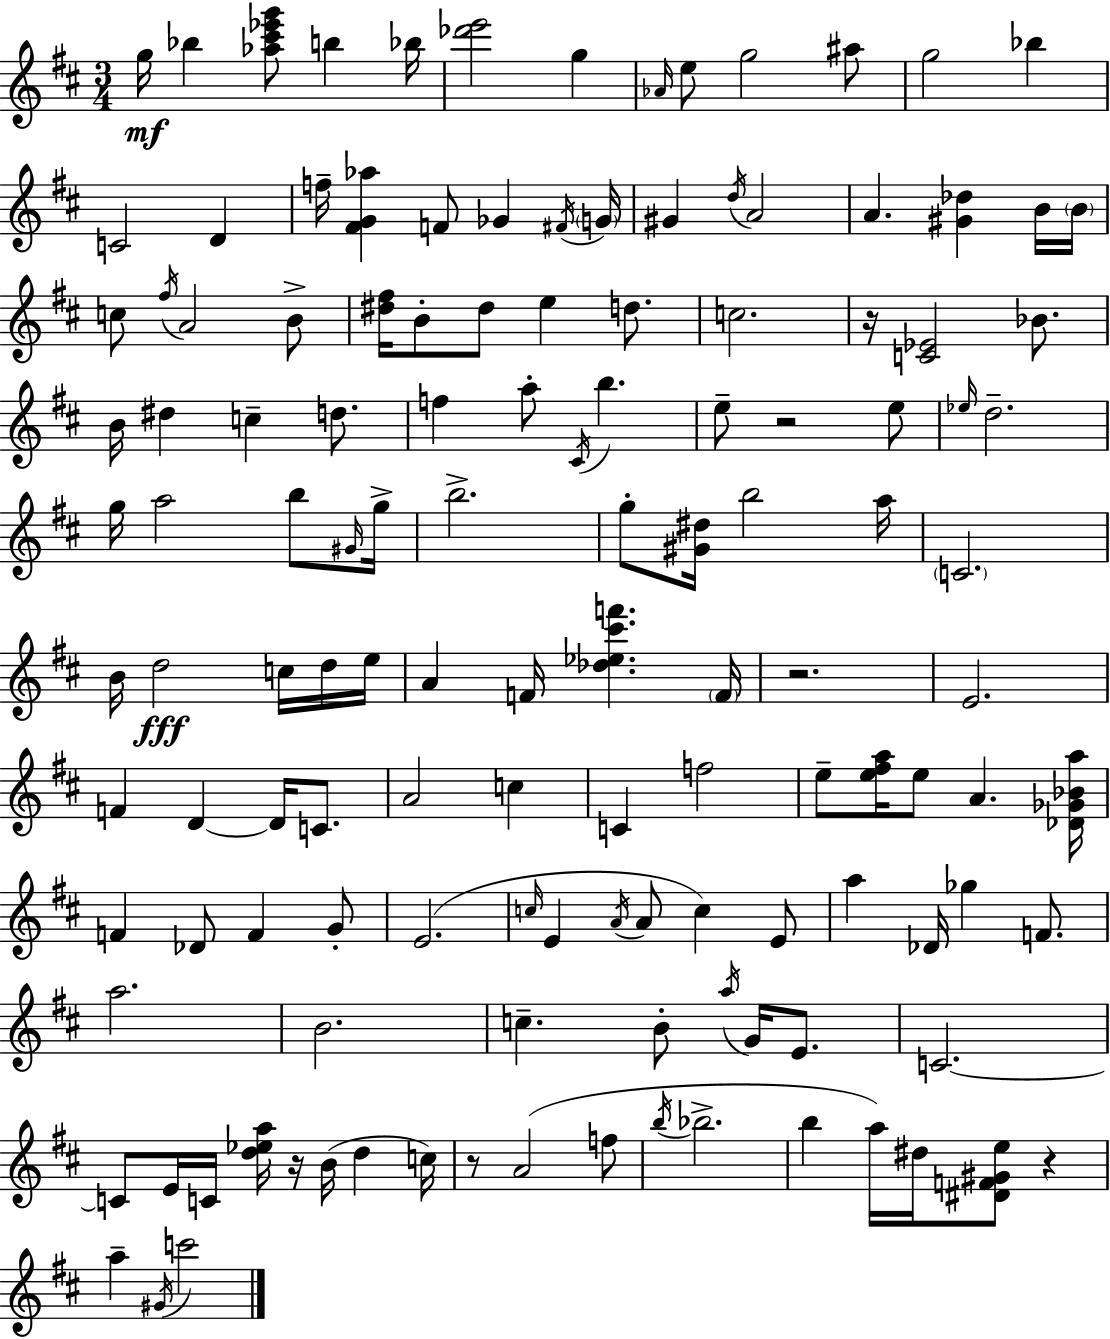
{
  \clef treble
  \numericTimeSignature
  \time 3/4
  \key d \major
  g''16\mf bes''4 <aes'' cis''' ees''' g'''>8 b''4 bes''16 | <des''' e'''>2 g''4 | \grace { aes'16 } e''8 g''2 ais''8 | g''2 bes''4 | \break c'2 d'4 | f''16-- <fis' g' aes''>4 f'8 ges'4 \acciaccatura { fis'16 } \parenthesize g'16 | gis'4 \acciaccatura { d''16 } a'2 | a'4. <gis' des''>4 b'16 \parenthesize b'16 | \break c''8 \acciaccatura { fis''16 } a'2 b'8-> | <dis'' fis''>16 b'8-. dis''8 e''4 d''8. | c''2. | r16 <c' ees'>2 bes'8. | \break b'16 dis''4 c''4-- d''8. | f''4 a''8-. \acciaccatura { cis'16 } b''4. | e''8-- r2 e''8 | \grace { ees''16 } d''2.-- | \break g''16 a''2 b''8 \grace { gis'16 } g''16-> | b''2.-> | g''8-. <gis' dis''>16 b''2 a''16 | \parenthesize c'2. | \break b'16 d''2\fff c''16 d''16 e''16 | a'4 f'16 <des'' ees'' cis''' f'''>4. \parenthesize f'16 | r2. | e'2. | \break f'4 d'4~ d'16 c'8. | a'2 c''4 | c'4 f''2 | e''8-- <e'' fis'' a''>16 e''8 a'4. <des' ges' bes' a''>16 | \break f'4 des'8 f'4 g'8-. | e'2.( | \grace { c''16 } e'4 \acciaccatura { a'16 } a'8 c''4) e'8 | a''4 des'16 ges''4 f'8. | \break a''2. | b'2. | c''4.-- b'8-. \acciaccatura { a''16 } g'16 e'8. | c'2.~ | \break c'8 e'16 c'16 <d'' ees'' a''>16 r16 b'16( d''4 c''16) | r8 a'2( f''8 | \acciaccatura { b''16 } bes''2.-> | b''4 a''16) dis''16 <dis' f' gis' e''>8 r4 | \break a''4-- \acciaccatura { gis'16 } c'''2 | \bar "|."
}